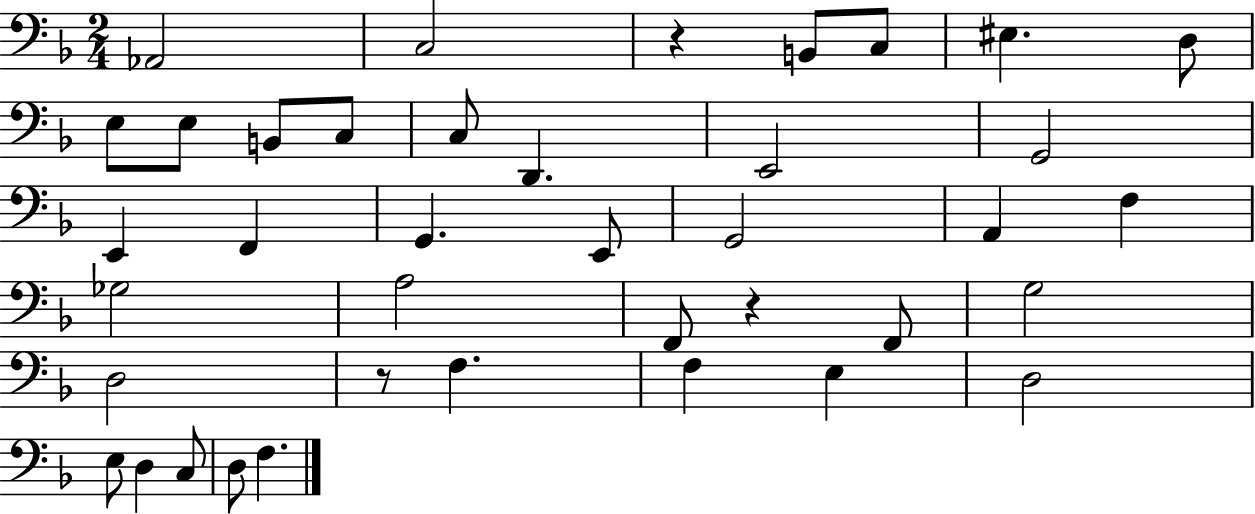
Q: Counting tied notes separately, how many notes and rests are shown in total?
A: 39